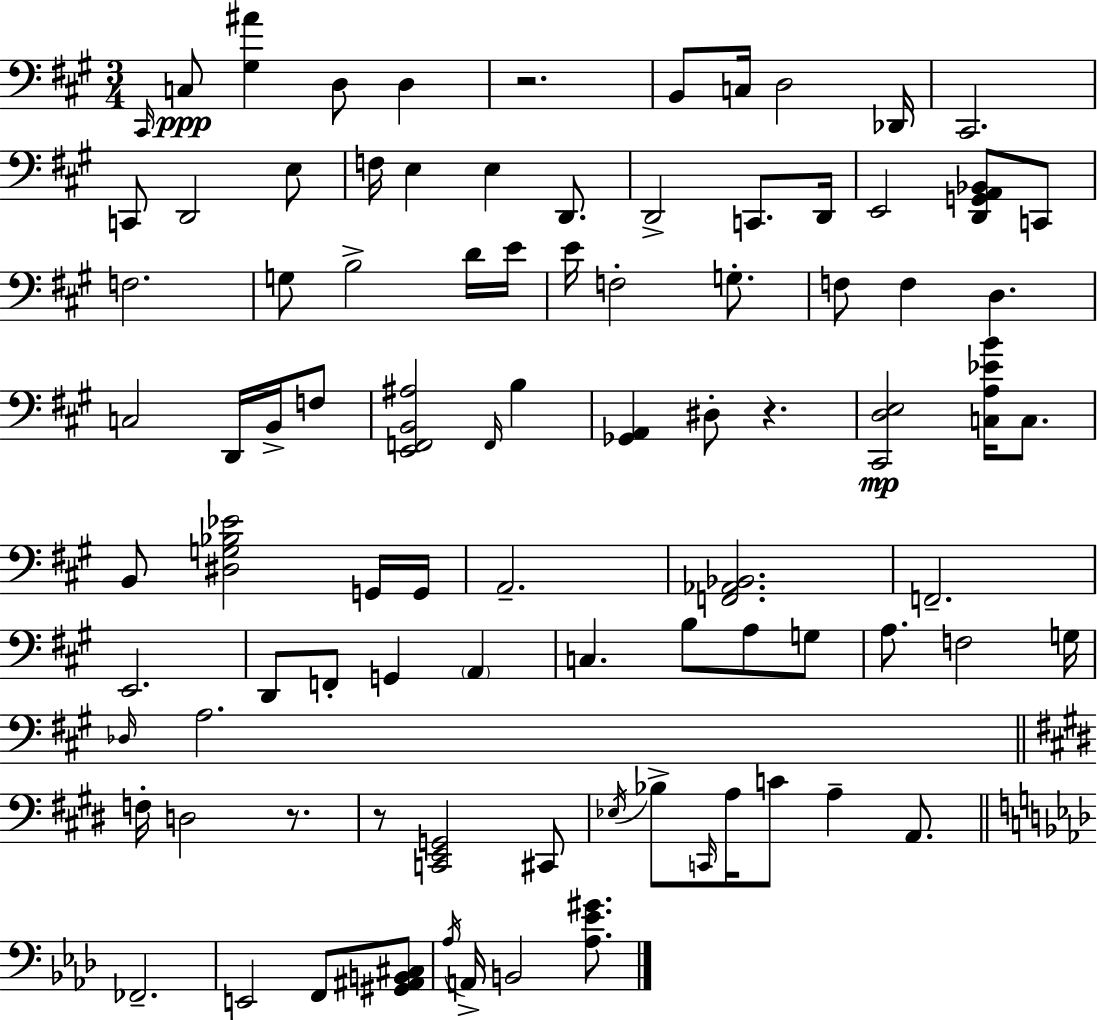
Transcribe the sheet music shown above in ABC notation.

X:1
T:
M:3/4
L:1/8
K:A clef=bass
{C,,/2} !ppp!=C, [G,^A]2 D, D,2 | z6 | B,, =C,/2 D,4 _D,,/2 | C,,6 |
=C,, D,,4 E, | =F,/2 E,2 E,2 D,,3/2 | !accent!D,,4 =C,,3/2 D,,/2 | E,,4 [D,,=G,,A,,_B,,] =C,, |
=F,6 | =G, !accent!B,4 D/2 E/2 | E/2 .=F,4 .=G,3/2 | =F, =F,2 D,3 |
=C,4 D,,/2 !accent!B,,/2 =F, | [E,,=F,,B,,^A,]4 {=F,,/2} B,2 | [_G,,A,,]2 .^D, z3 | !mp![C,,D,E,]4 [=C,A,_EB]/2 =C,3/2 |
B,, [^D,=G,_B,_E]4 =G,,/2 =G,,/2 | !tenuto!A,,6 | [=F,,_A,,_B,,]6 | !tenuto!=F,,6 |
E,,6 | D,, .=F,, =G,,2 A,,2 | =C,3 B, A, =G, | A,3/2 =F,4 =G,/2 |
{_D,/2} A,6 ||
K:E clef=bass
.=F,/2 =D,4 z3/2 | z [=C,,E,,=G,,]4 ^C,, | {/_E,/2} !accent!_B, {=C,,/2} A,/2 =C !tenuto!A,2 A,,3/2 ||
K:Ab clef=bass
!tenuto!_F,,6 | =E,,4 F,, [^G,,^A,,=B,,^C,] | {/A,/2} !accent!=A,,/2 =B,,4 [_A,E^G]3/2 |]